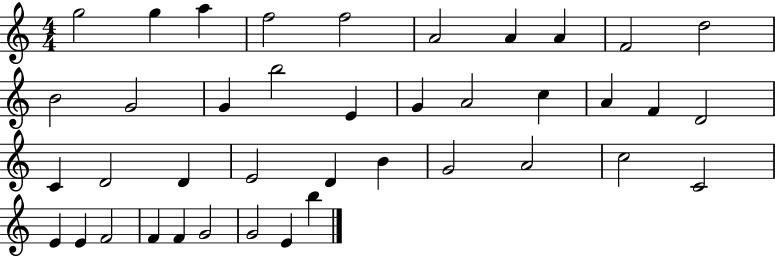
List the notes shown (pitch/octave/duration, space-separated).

G5/h G5/q A5/q F5/h F5/h A4/h A4/q A4/q F4/h D5/h B4/h G4/h G4/q B5/h E4/q G4/q A4/h C5/q A4/q F4/q D4/h C4/q D4/h D4/q E4/h D4/q B4/q G4/h A4/h C5/h C4/h E4/q E4/q F4/h F4/q F4/q G4/h G4/h E4/q B5/q